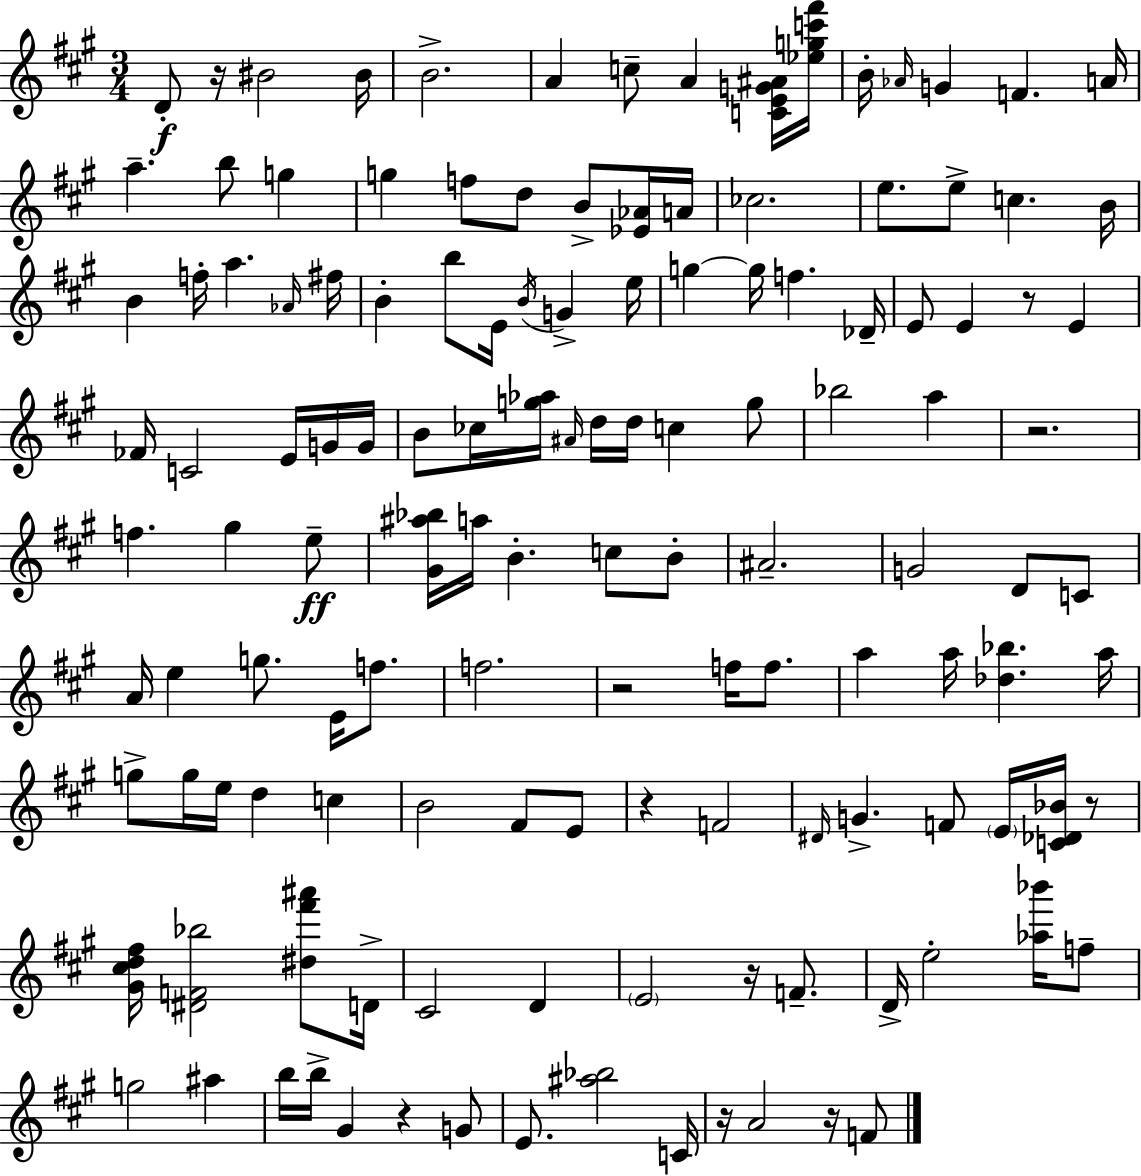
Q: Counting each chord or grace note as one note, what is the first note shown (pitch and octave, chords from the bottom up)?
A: D4